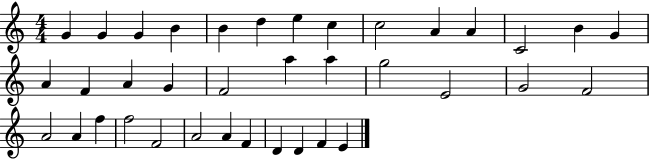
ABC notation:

X:1
T:
M:4/4
L:1/8
K:C
G2 G2 G2 B2 | B2 d2 e2 c2 | c4 A2 A2 | C4 B2 G2 |
A2 F2 A2 G2 | F4 a2 a2 | g4 E4 | G4 F4 |
A4 A2 f2 | f4 F4 | A4 A2 F2 | D2 D2 F2 E2 |]